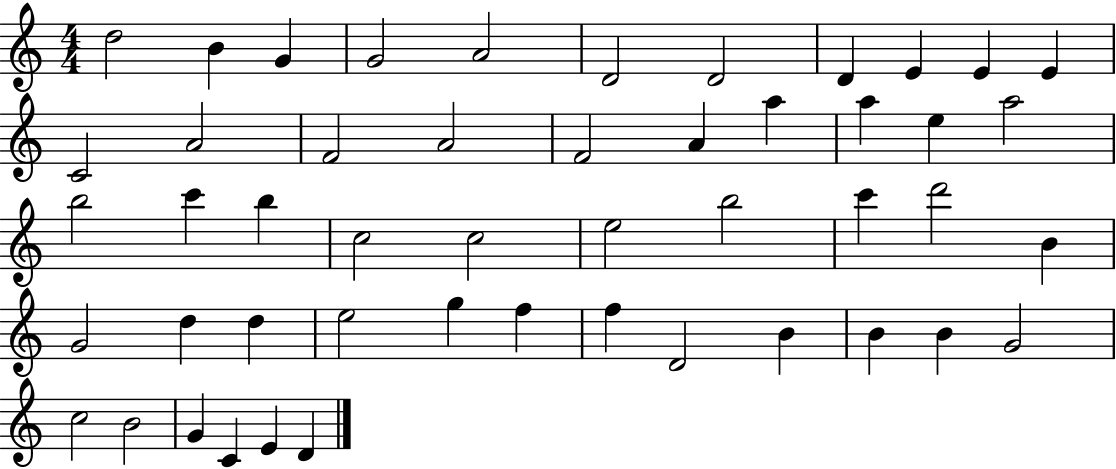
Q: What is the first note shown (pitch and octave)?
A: D5